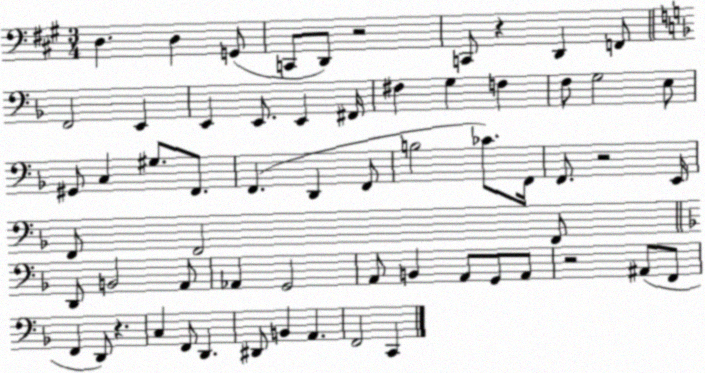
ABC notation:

X:1
T:
M:3/4
L:1/8
K:A clef=bass
D,3 D,2 (=G,, | =C,, D,,) z4 | =C,, z2 D,,2 =F,, ||
K:F clef=bass
F,,4 E,,2 | E,,2 E,,3/2 E,,2 ^F,,/2 | ^F,2 G,2 =F,2 | F, G,4 E, |
^G,, C,2 ^G,3/2 F,,3/2 | (F,,3 D,,2 F,, | =B,4 _C3/2) F,,/2 | F,,3/2 z4 E,,/2 |
F,, F,,4 F,, ||
K:Dm clef=bass
D,, =B,,4 A,, | _A,,2 G,,4 | A,, =B,,2 A,, G,, A,, | z4 (^A,, F,, |
F,,2 D,,) z3 | C,2 F,, D,,3 | ^D,, =B,,2 A,,3 | F,,4 C,,2 |]